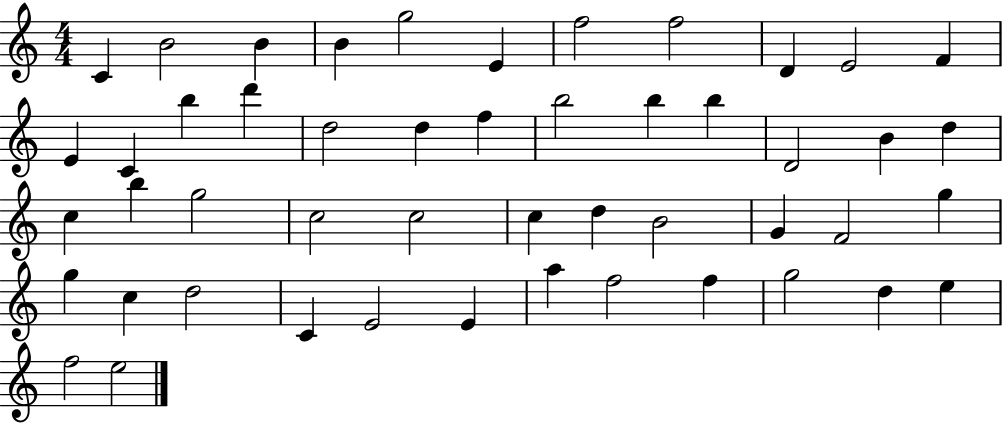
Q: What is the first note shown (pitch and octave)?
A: C4